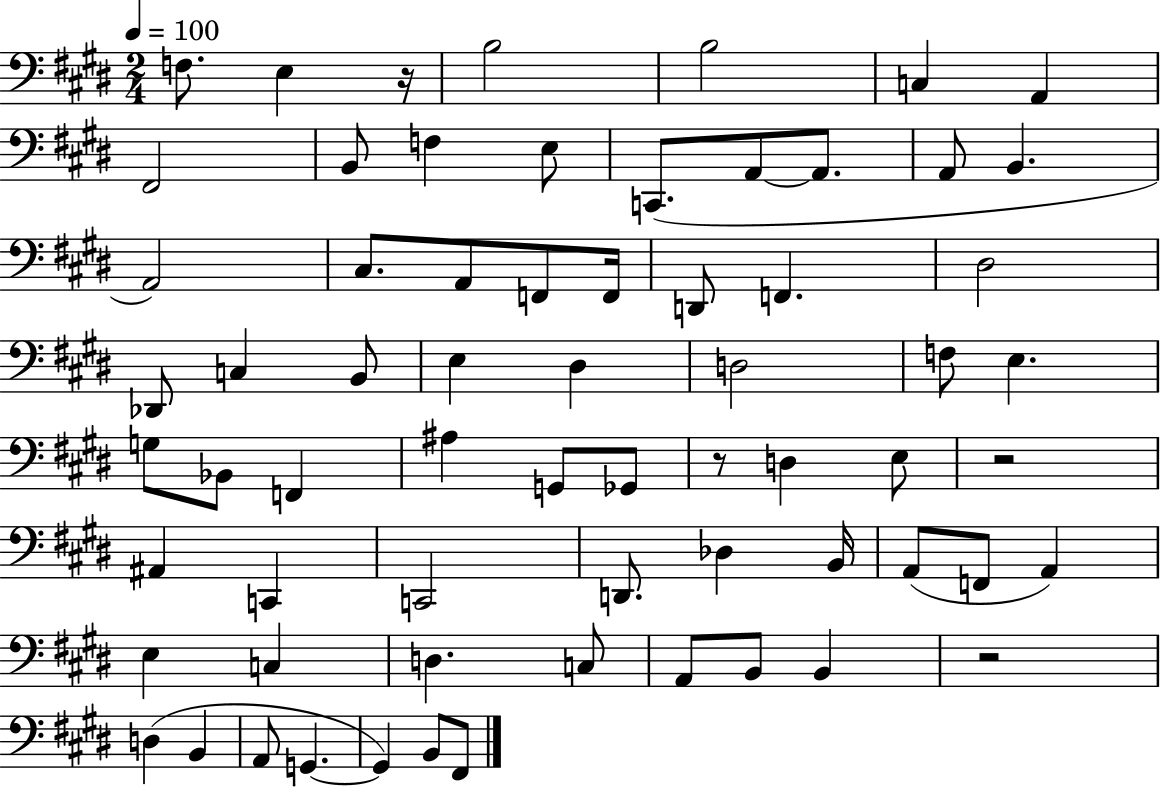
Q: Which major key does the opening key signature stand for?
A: E major